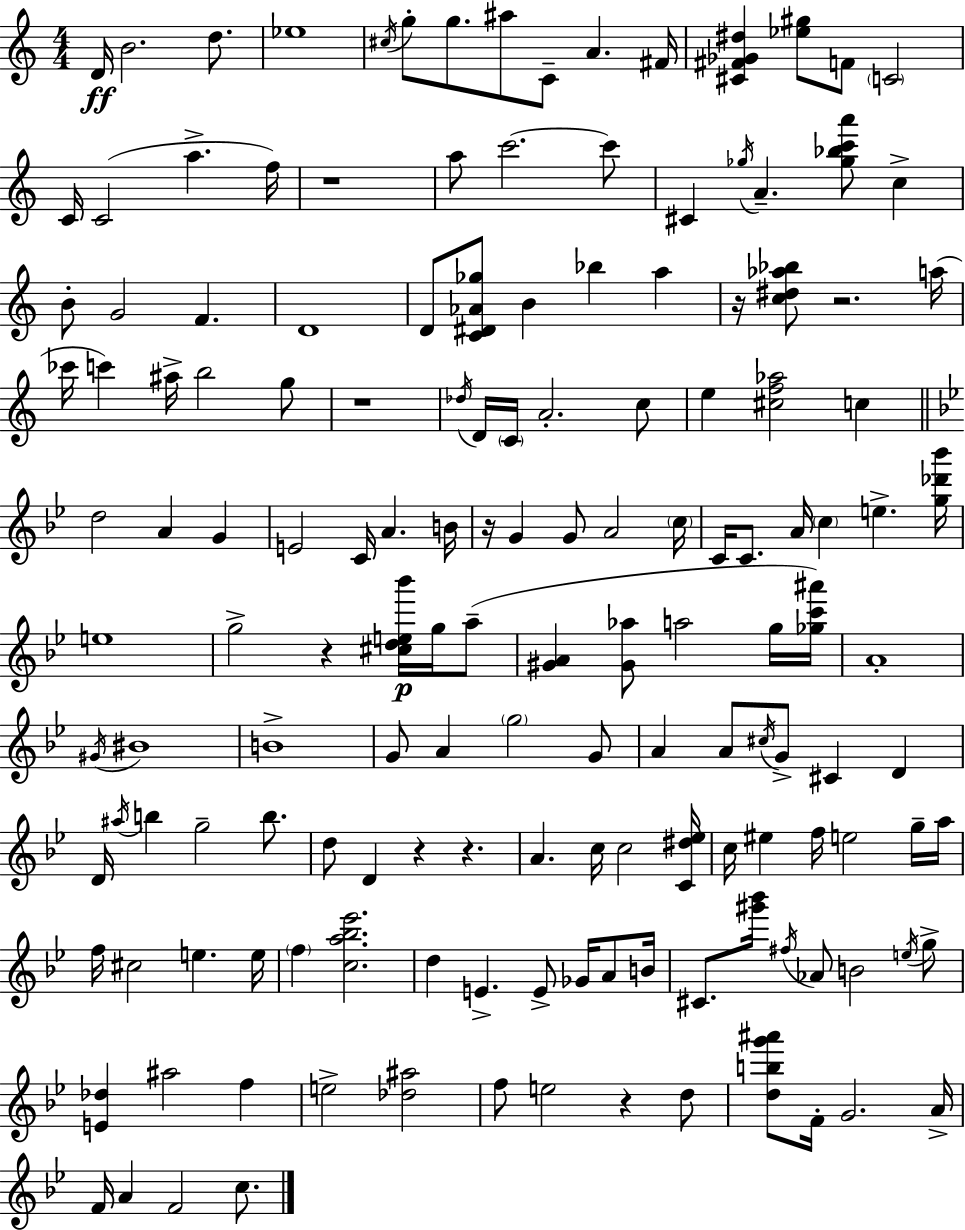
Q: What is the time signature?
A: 4/4